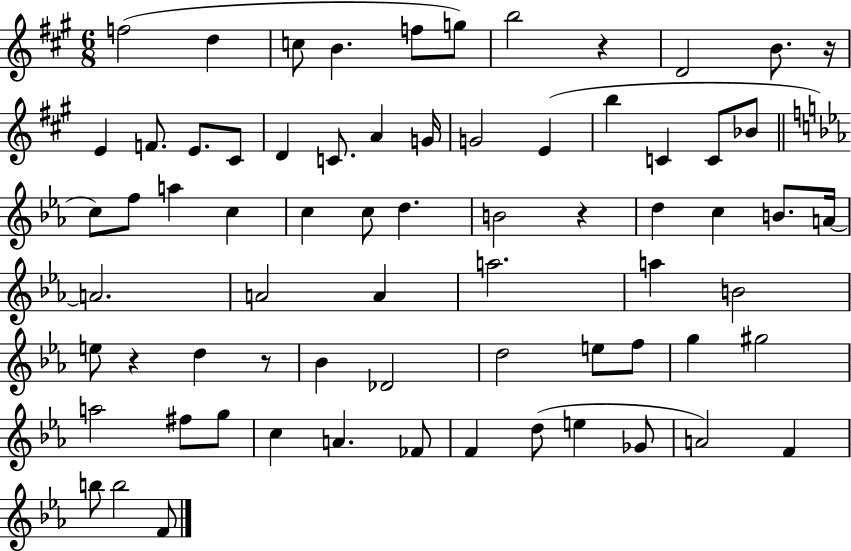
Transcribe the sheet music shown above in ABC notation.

X:1
T:
M:6/8
L:1/8
K:A
(=f4 d2 | =c B3 =f =g) | b4 z2 | D4 B3/2 z/2 |
E2 =F3/2 E3/2 C | D2 =C3/2 A2 =G/2 | =G4 (E2 | b2 =C2 =C _B ||
K:Cm
c) f =a2 c2 | c2 c d3 | =B4 z2 | d2 c2 =B3/2 =A/2- |
=A6 | =A4 =A2 | =a6 | =a2 =B4 |
=e z2 d2 z | B2 _D4 | d4 =e f | g2 ^g4 |
=a4 ^f g | c2 =A3 _F | F2 (d =e2 _G | =A4) F2 |
=b =b4 F |]